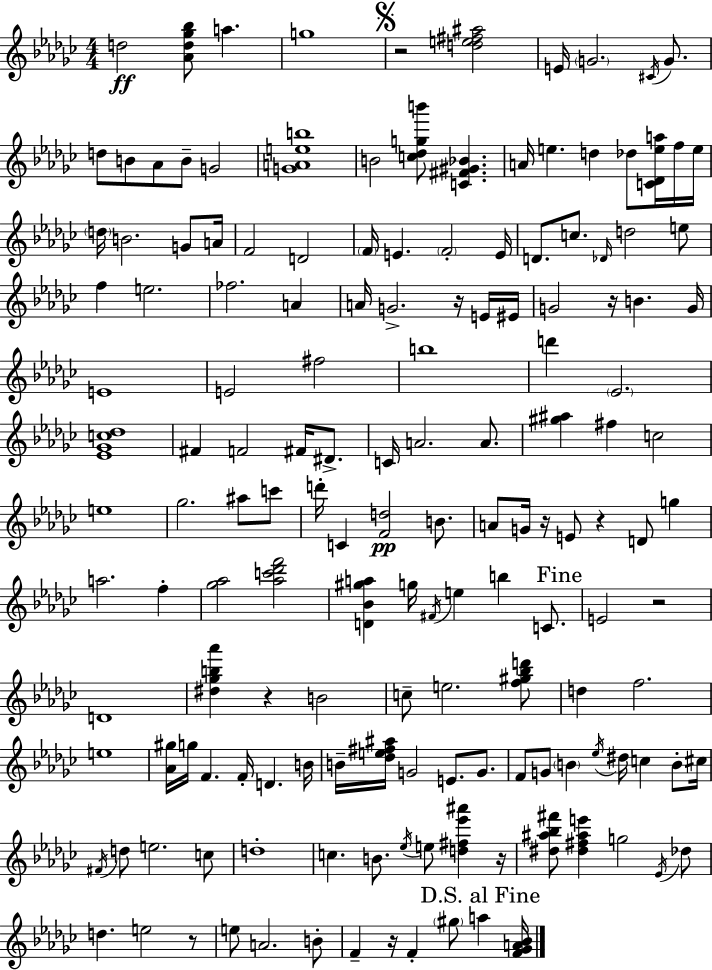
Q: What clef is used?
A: treble